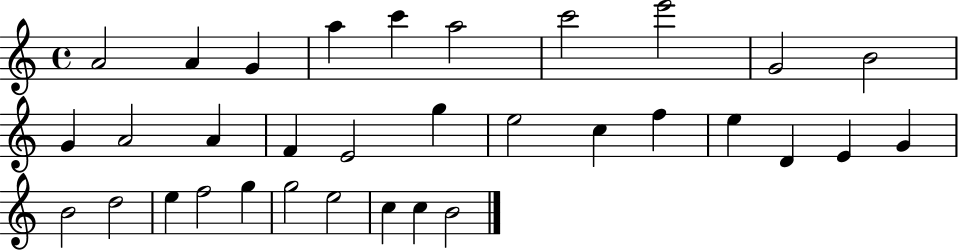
{
  \clef treble
  \time 4/4
  \defaultTimeSignature
  \key c \major
  a'2 a'4 g'4 | a''4 c'''4 a''2 | c'''2 e'''2 | g'2 b'2 | \break g'4 a'2 a'4 | f'4 e'2 g''4 | e''2 c''4 f''4 | e''4 d'4 e'4 g'4 | \break b'2 d''2 | e''4 f''2 g''4 | g''2 e''2 | c''4 c''4 b'2 | \break \bar "|."
}